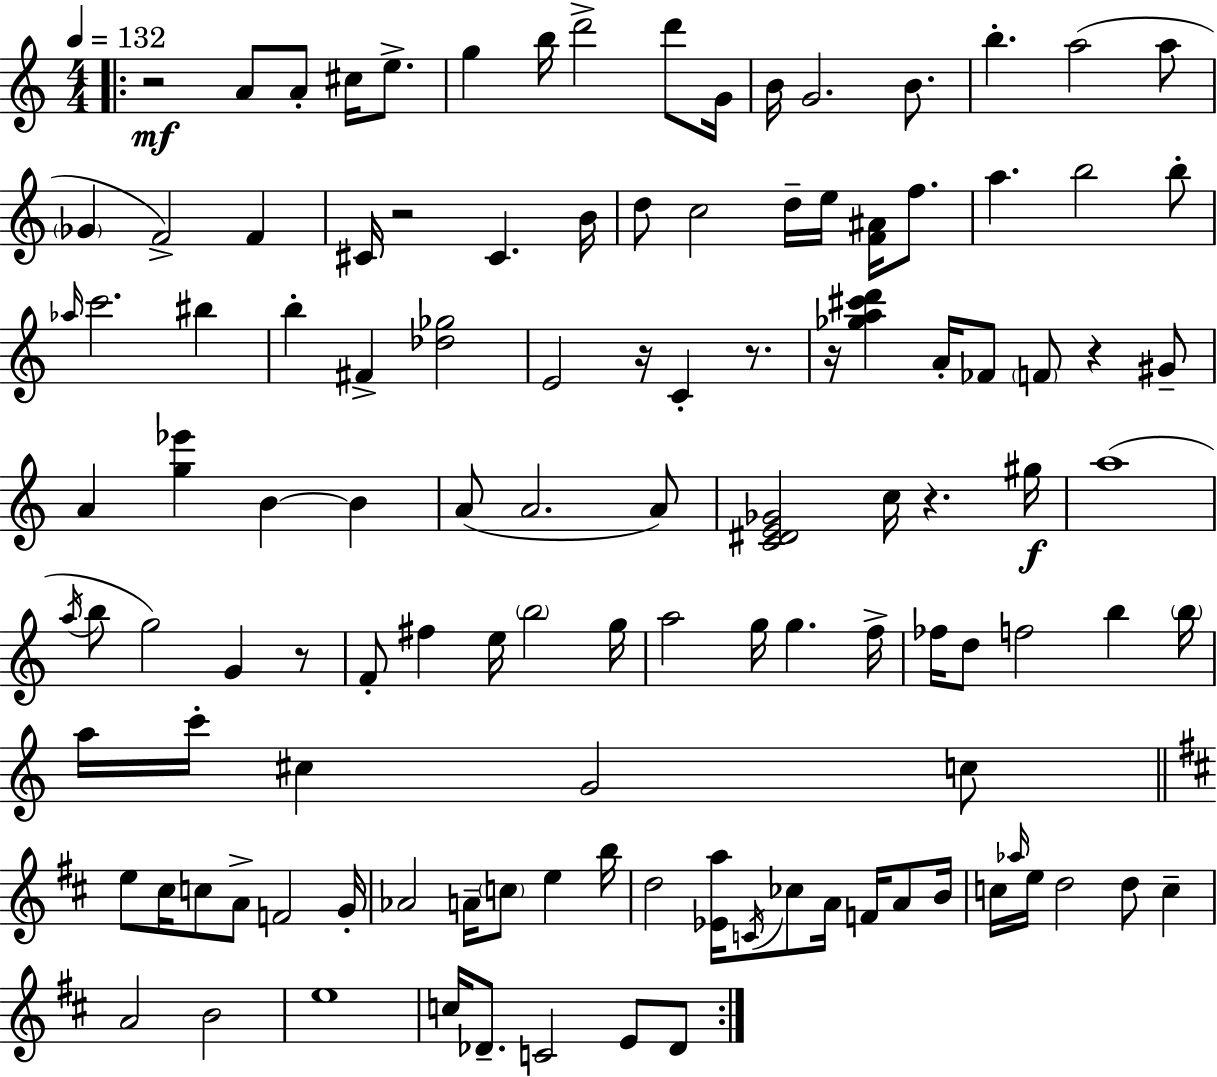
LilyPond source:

{
  \clef treble
  \numericTimeSignature
  \time 4/4
  \key a \minor
  \tempo 4 = 132
  \repeat volta 2 { \bar ".|:" r2\mf a'8 a'8-. cis''16 e''8.-> | g''4 b''16 d'''2-> d'''8 g'16 | b'16 g'2. b'8. | b''4.-. a''2( a''8 | \break \parenthesize ges'4 f'2->) f'4 | cis'16 r2 cis'4. b'16 | d''8 c''2 d''16-- e''16 <f' ais'>16 f''8. | a''4. b''2 b''8-. | \break \grace { aes''16 } c'''2. bis''4 | b''4-. fis'4-> <des'' ges''>2 | e'2 r16 c'4-. r8. | r16 <ges'' a'' cis''' d'''>4 a'16-. fes'8 \parenthesize f'8 r4 gis'8-- | \break a'4 <g'' ees'''>4 b'4~ b'4 | a'8( a'2. a'8) | <c' dis' e' ges'>2 c''16 r4. gis''16\f | a''1( | \break \acciaccatura { a''16 } b''8 g''2) g'4 r8 | f'8-. fis''4 e''16 \parenthesize b''2 g''16 | a''2 g''16 g''4. f''16-> | fes''16 d''8 f''2 b''4 \parenthesize b''16 | \break a''16 c'''16-. cis''4 g'2 c''8 | \bar "||" \break \key b \minor e''8 cis''16 c''8 a'8-> f'2 g'16-. | aes'2 a'16-- \parenthesize c''8 e''4 b''16 | d''2 <ees' a''>16 \acciaccatura { c'16 } ces''8 a'16 f'16 a'8 b'16 | c''16 \grace { aes''16 } e''16 d''2 d''8 c''4-- | \break a'2 b'2 | e''1 | c''16 des'8.-- c'2 e'8 des'8 | }
}